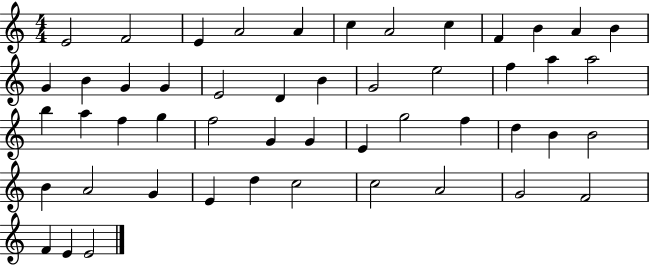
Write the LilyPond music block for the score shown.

{
  \clef treble
  \numericTimeSignature
  \time 4/4
  \key c \major
  e'2 f'2 | e'4 a'2 a'4 | c''4 a'2 c''4 | f'4 b'4 a'4 b'4 | \break g'4 b'4 g'4 g'4 | e'2 d'4 b'4 | g'2 e''2 | f''4 a''4 a''2 | \break b''4 a''4 f''4 g''4 | f''2 g'4 g'4 | e'4 g''2 f''4 | d''4 b'4 b'2 | \break b'4 a'2 g'4 | e'4 d''4 c''2 | c''2 a'2 | g'2 f'2 | \break f'4 e'4 e'2 | \bar "|."
}